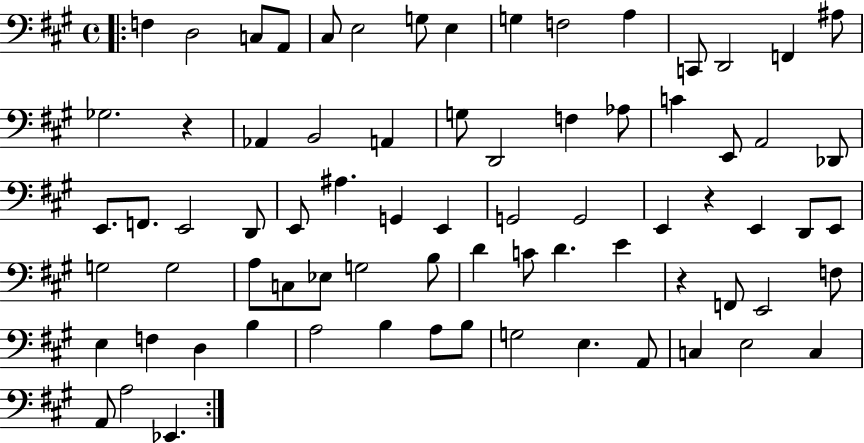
{
  \clef bass
  \time 4/4
  \defaultTimeSignature
  \key a \major
  \repeat volta 2 { \bar ".|:" f4 d2 c8 a,8 | cis8 e2 g8 e4 | g4 f2 a4 | c,8 d,2 f,4 ais8 | \break ges2. r4 | aes,4 b,2 a,4 | g8 d,2 f4 aes8 | c'4 e,8 a,2 des,8 | \break e,8. f,8. e,2 d,8 | e,8 ais4. g,4 e,4 | g,2 g,2 | e,4 r4 e,4 d,8 e,8 | \break g2 g2 | a8 c8 ees8 g2 b8 | d'4 c'8 d'4. e'4 | r4 f,8 e,2 f8 | \break e4 f4 d4 b4 | a2 b4 a8 b8 | g2 e4. a,8 | c4 e2 c4 | \break a,8 a2 ees,4. | }
}